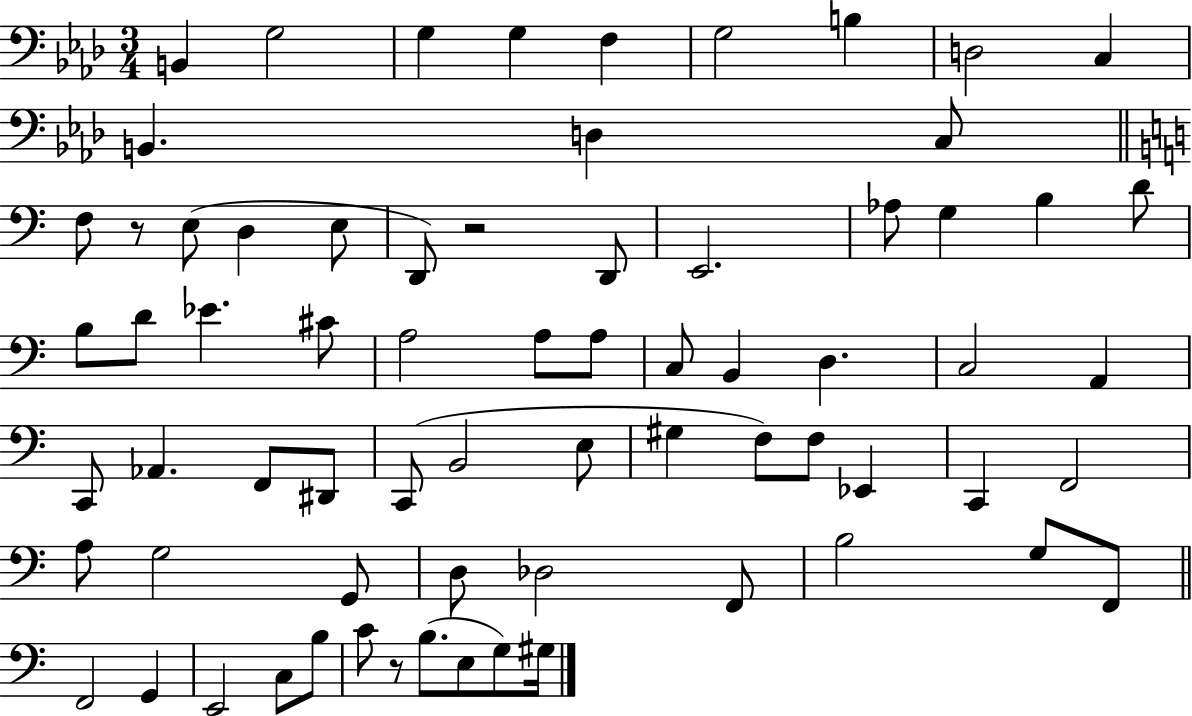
B2/q G3/h G3/q G3/q F3/q G3/h B3/q D3/h C3/q B2/q. D3/q C3/e F3/e R/e E3/e D3/q E3/e D2/e R/h D2/e E2/h. Ab3/e G3/q B3/q D4/e B3/e D4/e Eb4/q. C#4/e A3/h A3/e A3/e C3/e B2/q D3/q. C3/h A2/q C2/e Ab2/q. F2/e D#2/e C2/e B2/h E3/e G#3/q F3/e F3/e Eb2/q C2/q F2/h A3/e G3/h G2/e D3/e Db3/h F2/e B3/h G3/e F2/e F2/h G2/q E2/h C3/e B3/e C4/e R/e B3/e. E3/e G3/e G#3/s